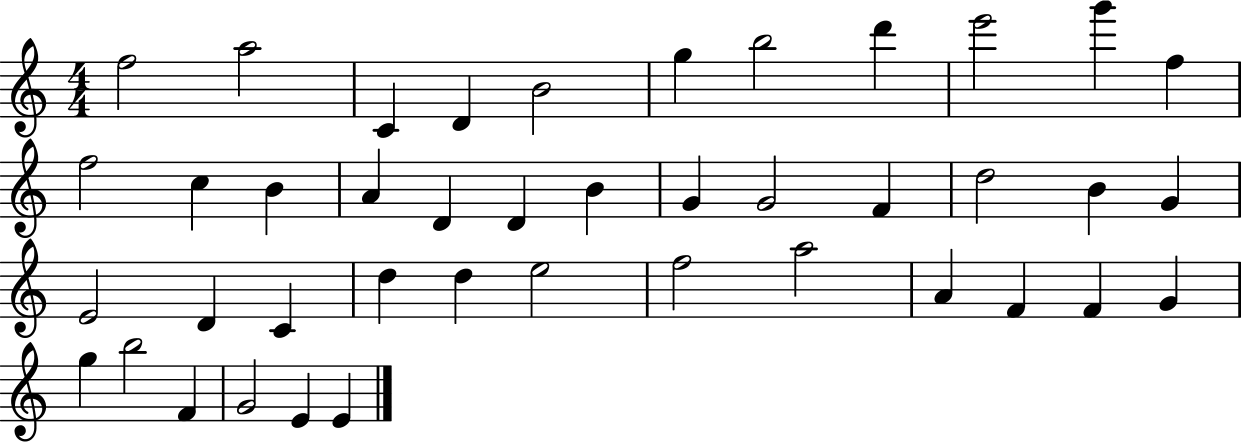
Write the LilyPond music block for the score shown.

{
  \clef treble
  \numericTimeSignature
  \time 4/4
  \key c \major
  f''2 a''2 | c'4 d'4 b'2 | g''4 b''2 d'''4 | e'''2 g'''4 f''4 | \break f''2 c''4 b'4 | a'4 d'4 d'4 b'4 | g'4 g'2 f'4 | d''2 b'4 g'4 | \break e'2 d'4 c'4 | d''4 d''4 e''2 | f''2 a''2 | a'4 f'4 f'4 g'4 | \break g''4 b''2 f'4 | g'2 e'4 e'4 | \bar "|."
}